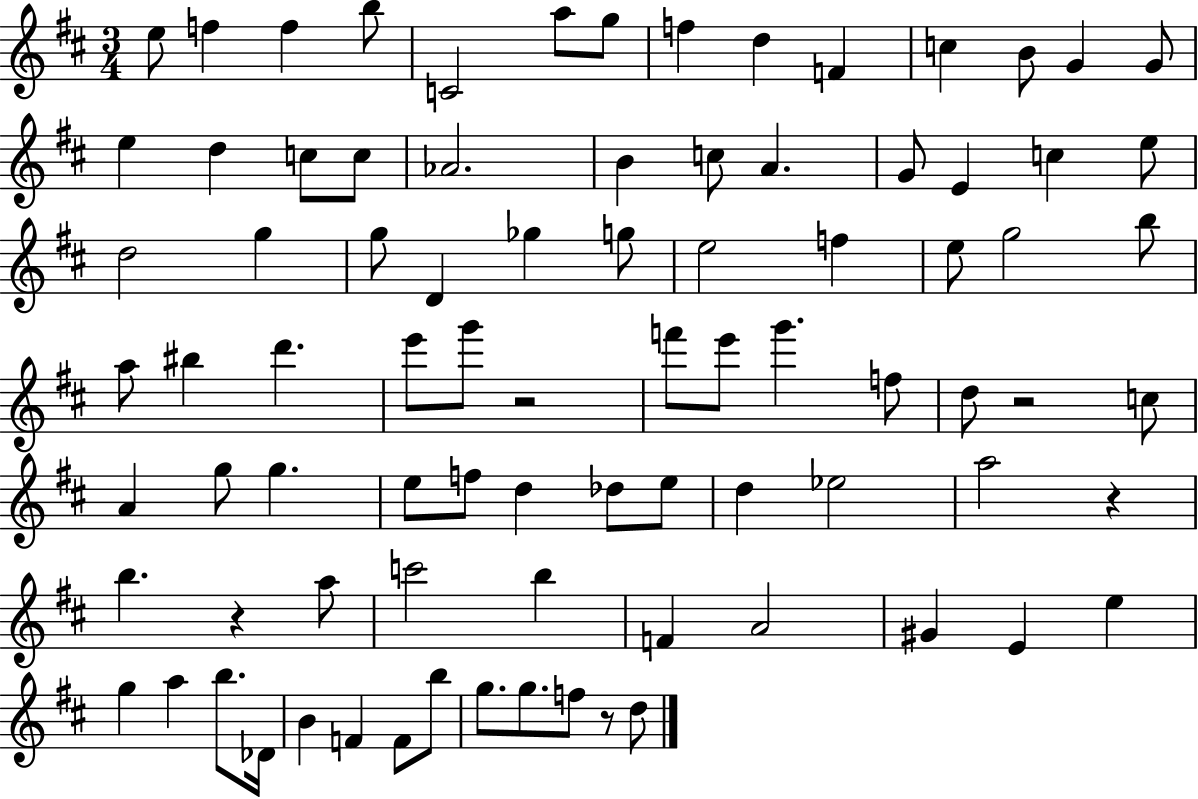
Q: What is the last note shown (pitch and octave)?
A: D5